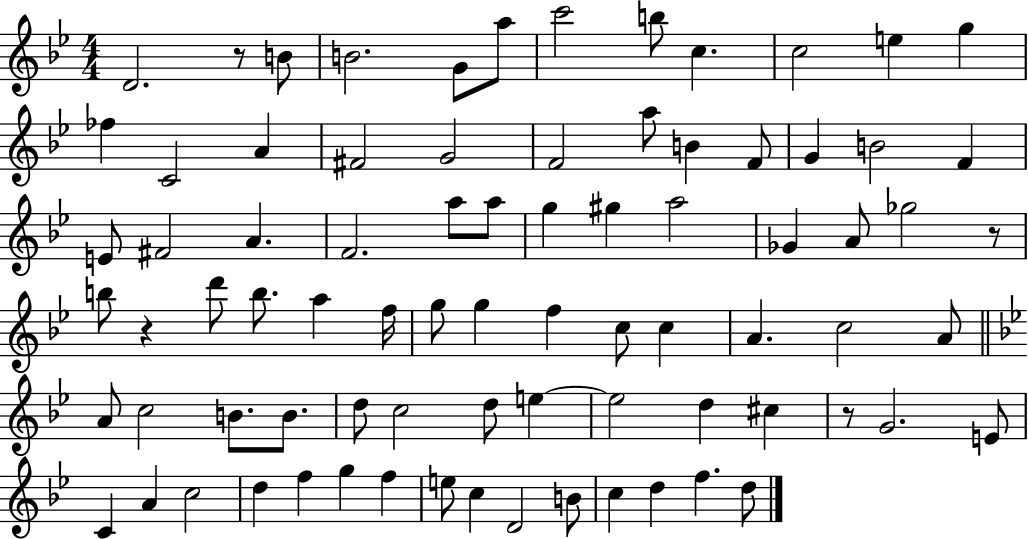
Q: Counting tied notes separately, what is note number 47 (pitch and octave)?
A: C5